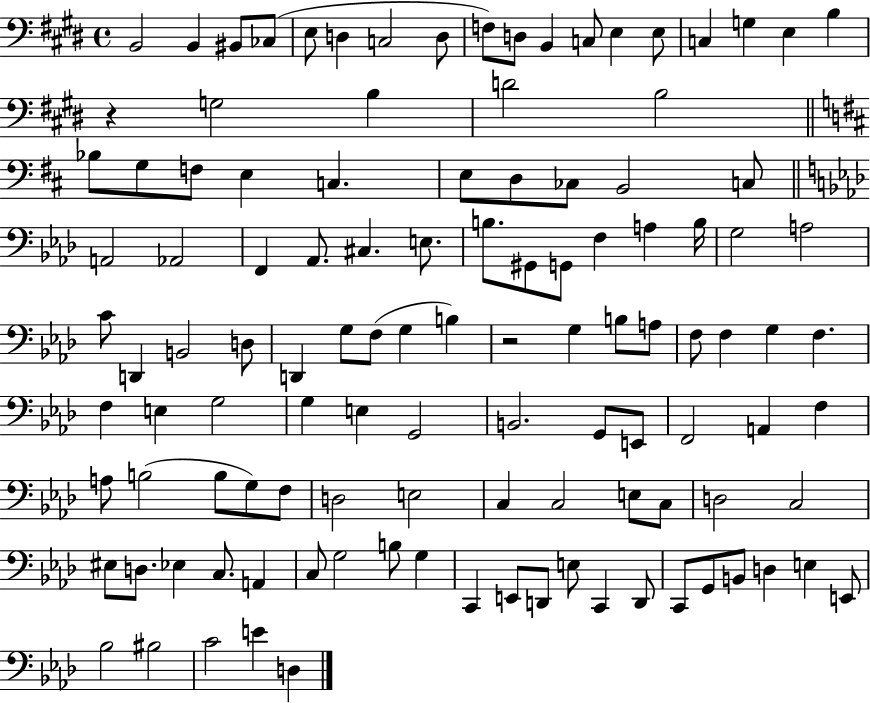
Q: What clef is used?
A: bass